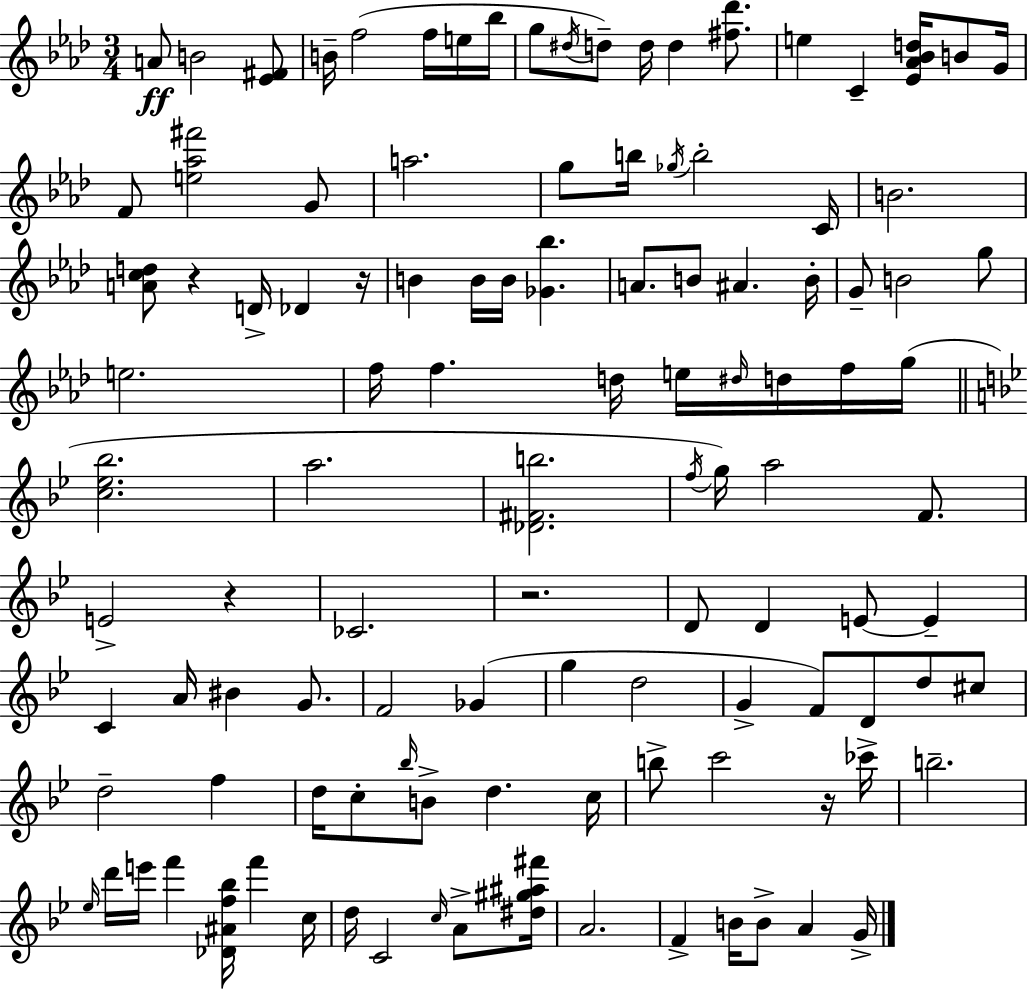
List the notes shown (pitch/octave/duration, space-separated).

A4/e B4/h [Eb4,F#4]/e B4/s F5/h F5/s E5/s Bb5/s G5/e {D#5/s} D5/e D5/s D5/q [F#5,Db6]/e. E5/q C4/q [Eb4,Ab4,Bb4,D5]/s B4/e G4/s F4/e [E5,Ab5,F#6]/h G4/e A5/h. G5/e B5/s {Gb5/s} B5/h C4/s B4/h. [A4,C5,D5]/e R/q D4/s Db4/q R/s B4/q B4/s B4/s [Gb4,Bb5]/q. A4/e. B4/e A#4/q. B4/s G4/e B4/h G5/e E5/h. F5/s F5/q. D5/s E5/s {D#5/s} D5/s F5/s G5/s [C5,Eb5,Bb5]/h. A5/h. [Db4,F#4,B5]/h. {F5/s} G5/s A5/h F4/e. E4/h R/q Cb4/h. R/h. D4/e D4/q E4/e E4/q C4/q A4/s B#4/q G4/e. F4/h Gb4/q G5/q D5/h G4/q F4/e D4/e D5/e C#5/e D5/h F5/q D5/s C5/e {Bb5/s} B4/e D5/q. C5/s B5/e C6/h R/s Cb6/s B5/h. {Eb5/s} D6/s E6/s F6/q [Db4,A#4,F5,Bb5]/s F6/q C5/s D5/s C4/h {C5/s} A4/e [D#5,G#5,A#5,F#6]/s A4/h. F4/q B4/s B4/e A4/q G4/s